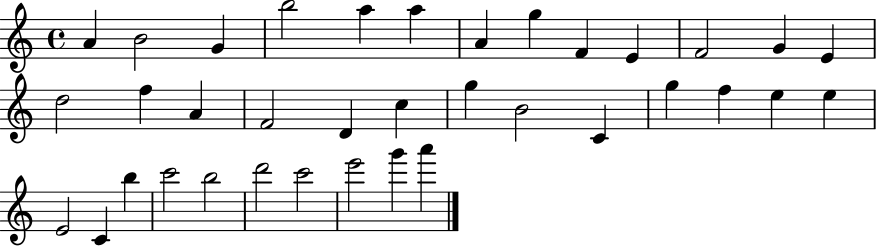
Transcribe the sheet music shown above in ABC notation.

X:1
T:
M:C
L:1/8
K:C
A2 B4 G2 | b4 a2 a2 | A2 g2 F2 E2 | F4 G2 E2 |
d4 f2 A2 | F4 D2 c2 | g2 B4 C2 | g2 f2 e2 e2 |
E4 C2 b2 | c'4 b4 | d'4 c'4 | e'4 g'2 a'2 |]